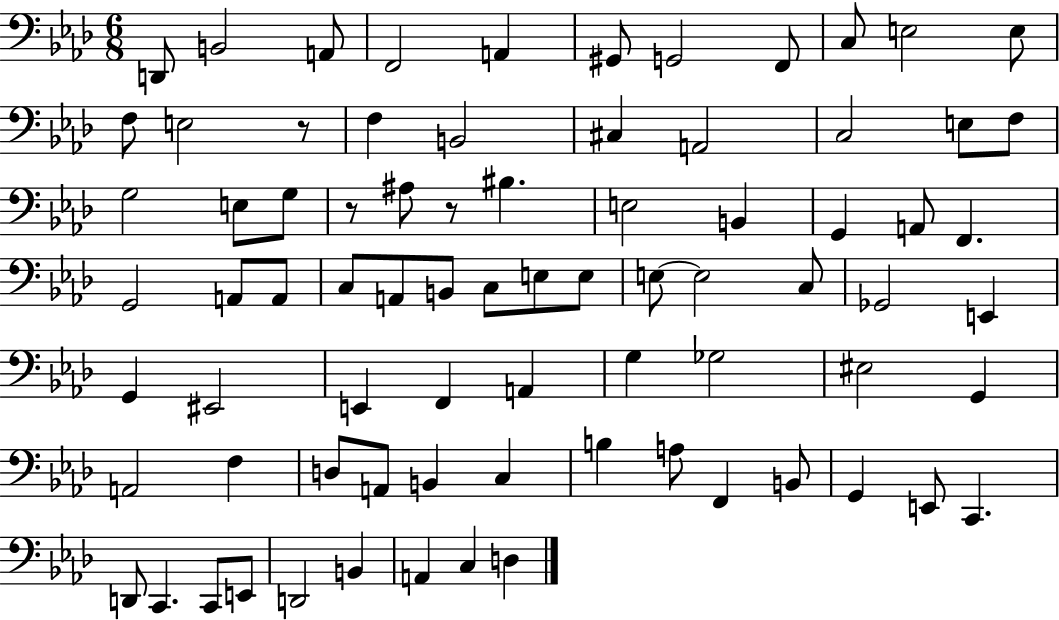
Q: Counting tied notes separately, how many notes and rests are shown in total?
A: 78